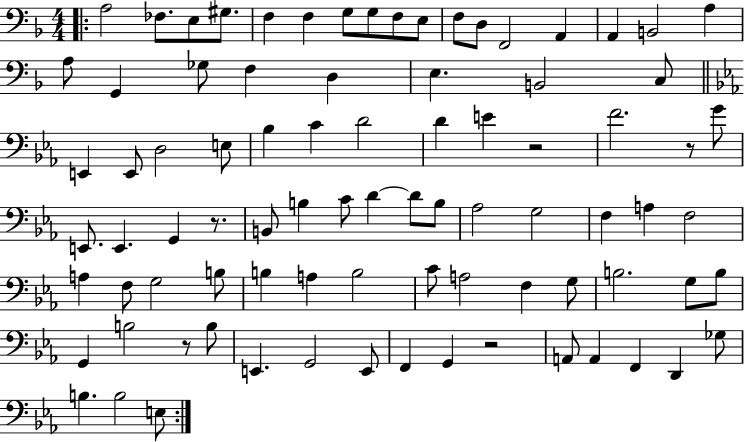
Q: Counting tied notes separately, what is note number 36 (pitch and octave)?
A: G4